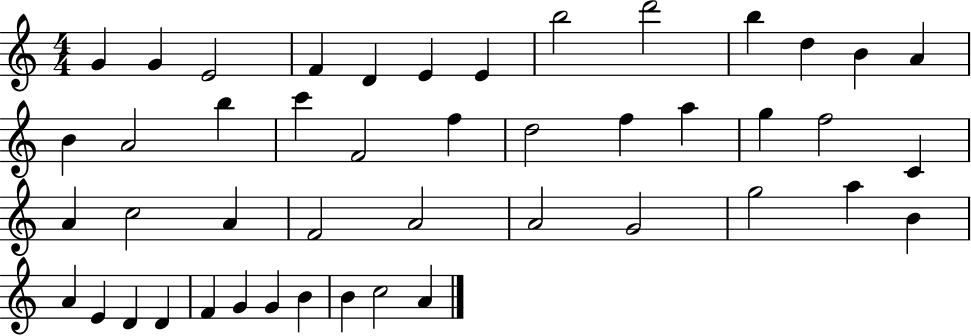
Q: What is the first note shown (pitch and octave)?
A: G4